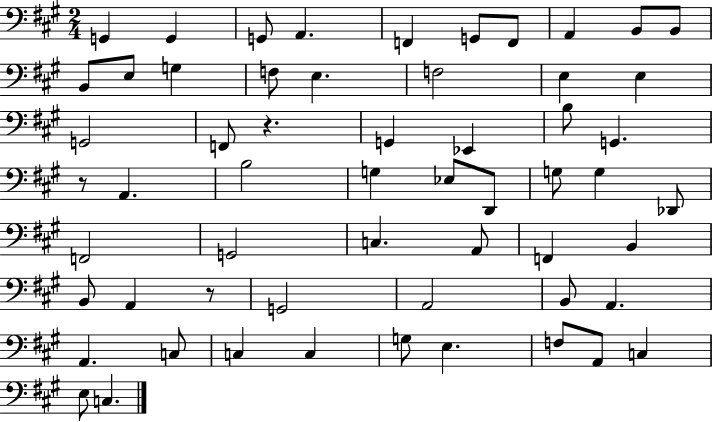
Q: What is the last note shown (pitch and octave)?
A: C3